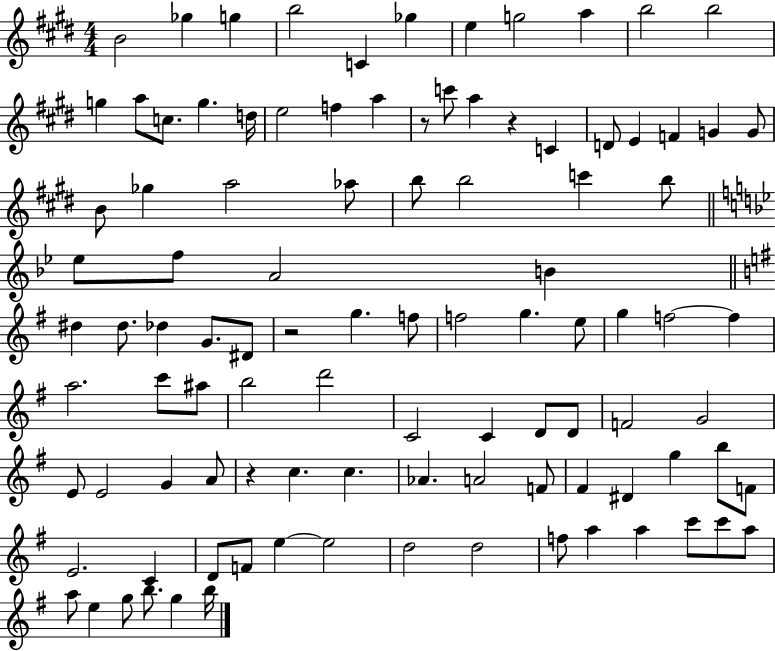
{
  \clef treble
  \numericTimeSignature
  \time 4/4
  \key e \major
  b'2 ges''4 g''4 | b''2 c'4 ges''4 | e''4 g''2 a''4 | b''2 b''2 | \break g''4 a''8 c''8. g''4. d''16 | e''2 f''4 a''4 | r8 c'''8 a''4 r4 c'4 | d'8 e'4 f'4 g'4 g'8 | \break b'8 ges''4 a''2 aes''8 | b''8 b''2 c'''4 b''8 | \bar "||" \break \key g \minor ees''8 f''8 a'2 b'4 | \bar "||" \break \key g \major dis''4 dis''8. des''4 g'8. dis'8 | r2 g''4. f''8 | f''2 g''4. e''8 | g''4 f''2~ f''4 | \break a''2. c'''8 ais''8 | b''2 d'''2 | c'2 c'4 d'8 d'8 | f'2 g'2 | \break e'8 e'2 g'4 a'8 | r4 c''4. c''4. | aes'4. a'2 f'8 | fis'4 dis'4 g''4 b''8 f'8 | \break e'2. c'4 | d'8 f'8 e''4~ e''2 | d''2 d''2 | f''8 a''4 a''4 c'''8 c'''8 a''8 | \break a''8 e''4 g''8 b''8. g''4 b''16 | \bar "|."
}